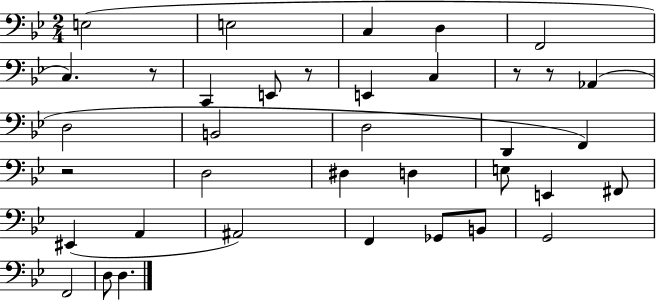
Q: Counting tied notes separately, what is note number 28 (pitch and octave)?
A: B2